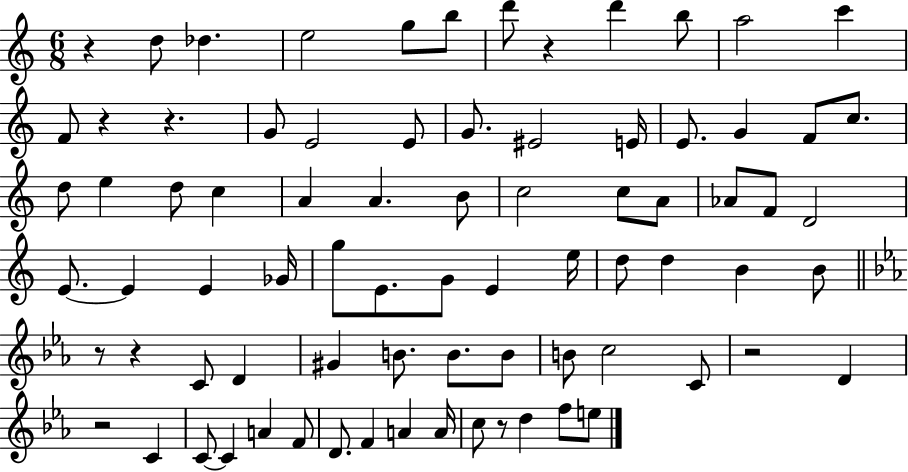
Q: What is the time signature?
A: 6/8